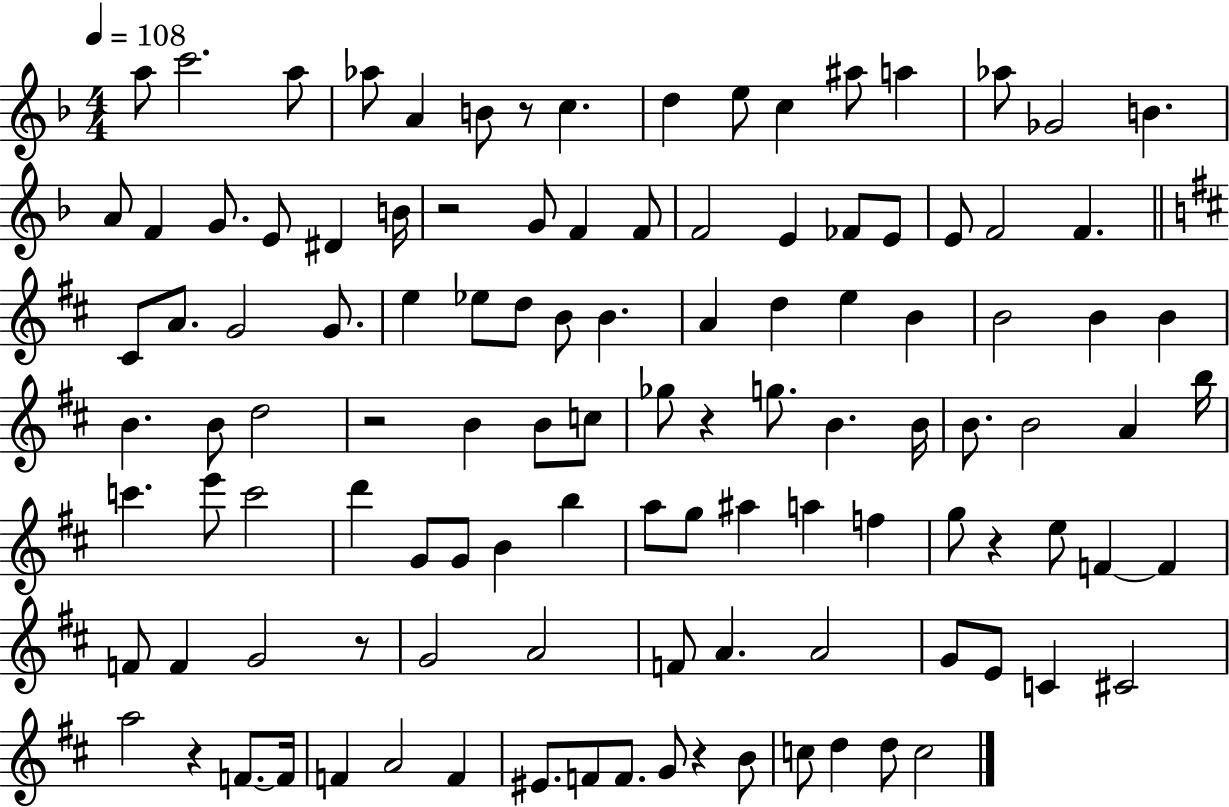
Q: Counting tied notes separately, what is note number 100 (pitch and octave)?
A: G4